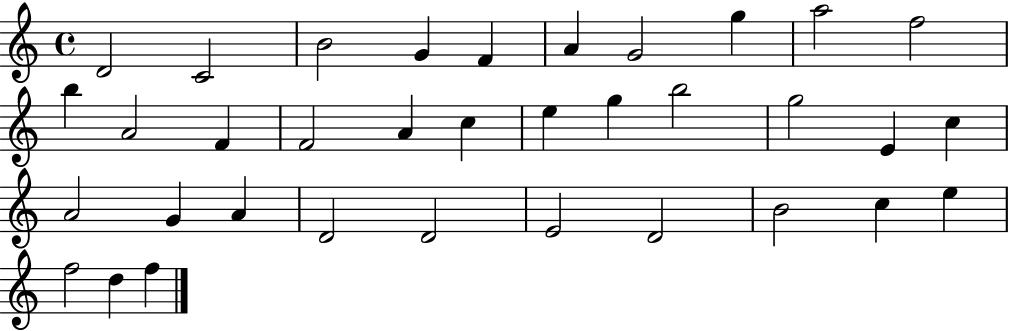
{
  \clef treble
  \time 4/4
  \defaultTimeSignature
  \key c \major
  d'2 c'2 | b'2 g'4 f'4 | a'4 g'2 g''4 | a''2 f''2 | \break b''4 a'2 f'4 | f'2 a'4 c''4 | e''4 g''4 b''2 | g''2 e'4 c''4 | \break a'2 g'4 a'4 | d'2 d'2 | e'2 d'2 | b'2 c''4 e''4 | \break f''2 d''4 f''4 | \bar "|."
}